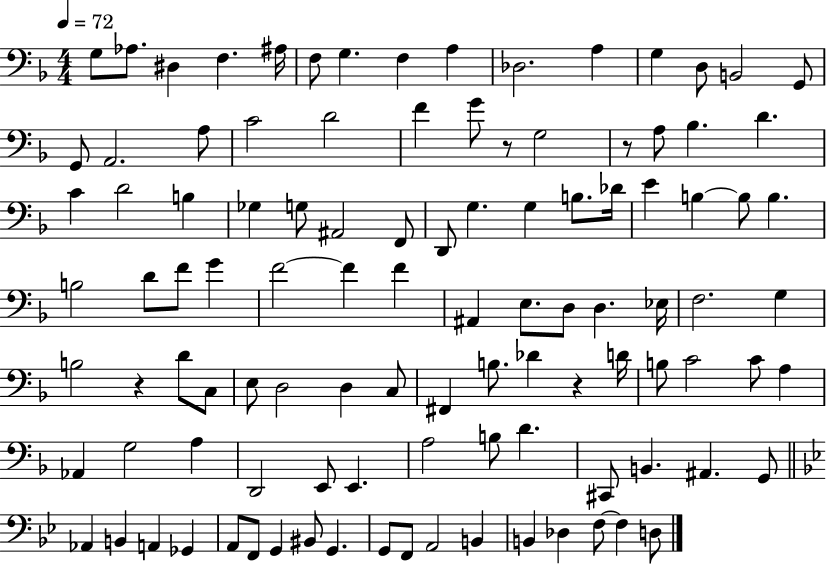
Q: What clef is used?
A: bass